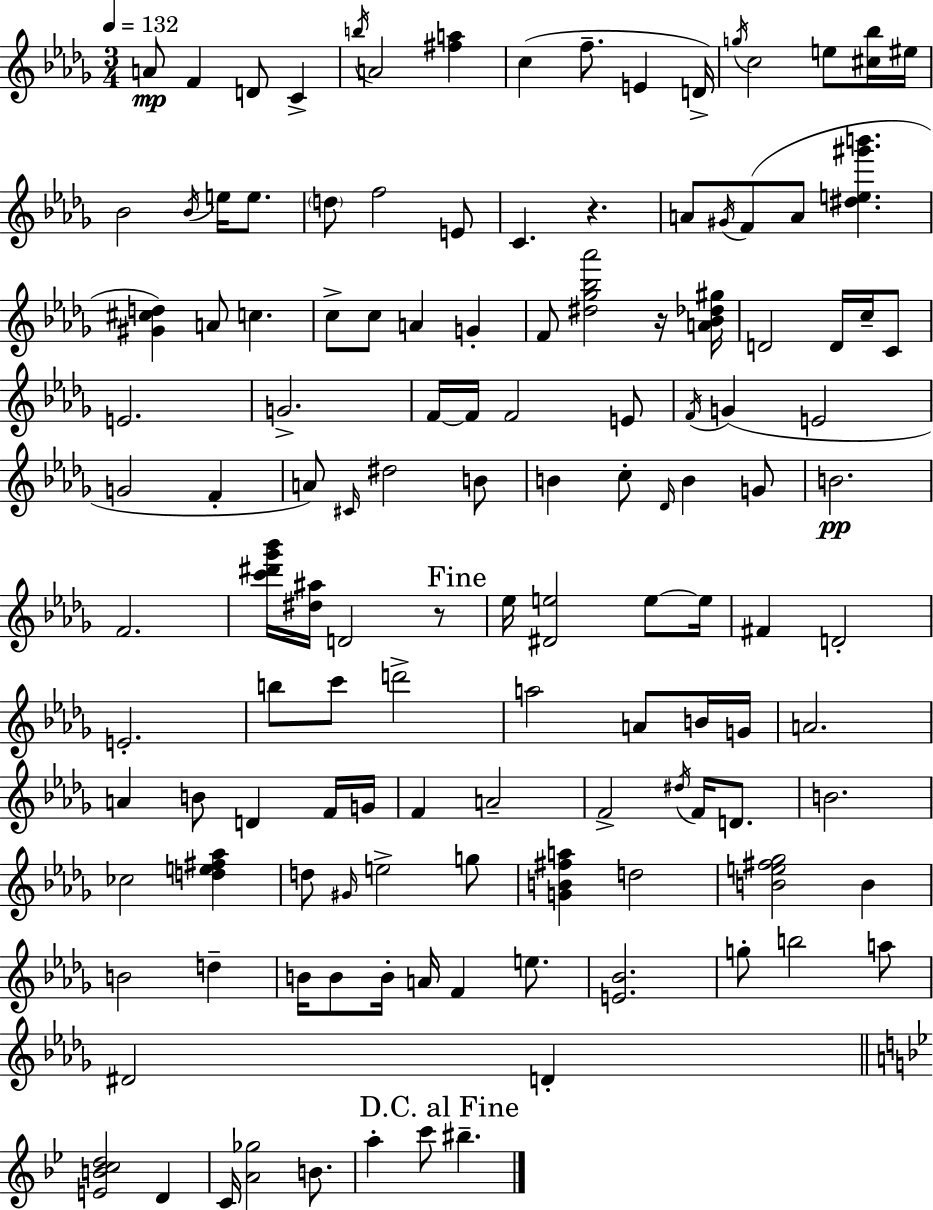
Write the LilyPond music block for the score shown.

{
  \clef treble
  \numericTimeSignature
  \time 3/4
  \key bes \minor
  \tempo 4 = 132
  a'8\mp f'4 d'8 c'4-> | \acciaccatura { b''16 } a'2 <fis'' a''>4 | c''4( f''8.-- e'4 d'16->) | \acciaccatura { g''16 } c''2 e''8 <cis'' bes''>16 eis''16 | \break bes'2 \acciaccatura { bes'16 } e''16 e''8. | \parenthesize d''8 f''2 e'8 | c'4. r4. | a'8 \acciaccatura { gis'16 } f'8( a'8 <dis'' e'' gis''' b'''>4. | \break <gis' cis'' d''>4) a'8 c''4. | c''8-> c''8 a'4 g'4-. | f'8 <dis'' ges'' bes'' aes'''>2 r16 <a' bes' des'' gis''>16 | d'2 d'16 c''16-- c'8 | \break e'2. | g'2.-> | f'16~ f'16 f'2 e'8 | \acciaccatura { f'16 }( g'4 e'2 | \break g'2 f'4-. | a'8) \grace { cis'16 } dis''2 b'8 | b'4 c''8-. \grace { des'16 } b'4 g'8 | b'2.\pp | \break f'2. | <c''' dis''' ges''' bes'''>16 <dis'' ais''>16 d'2 r8 | \once \override Score.RehearsalMark.break-visibility = #begin-of-line-invisible \once \override Score.RehearsalMark.self-alignment-X = #RIGHT \mark "Fine" ees''16 <dis' e''>2 e''8~ e''16 | fis'4 d'2-. | \break e'2.-. | b''8 c'''8 d'''2-> | a''2 a'8 b'16 g'16 | a'2. | \break a'4 b'8 d'4 f'16 g'16 | f'4 a'2-- | f'2-> \acciaccatura { dis''16 } f'16 d'8. | b'2. | \break ces''2 <d'' e'' fis'' aes''>4 | d''8 \grace { gis'16 } e''2-> g''8 | <g' b' fis'' a''>4 d''2 | <b' e'' fis'' ges''>2 b'4 | \break b'2 d''4-- | b'16 b'8 b'16-. a'16 f'4 e''8. | <e' bes'>2. | g''8-. b''2 a''8 | \break dis'2 d'4-. | \bar "||" \break \key g \minor <e' b' c'' d''>2 d'4 | c'16 <a' ges''>2 b'8. | a''4-. c'''8 bis''4.-- | \once \override Score.RehearsalMark.break-visibility = #begin-of-line-invisible \once \override Score.RehearsalMark.self-alignment-X = #RIGHT \mark "D.C. al Fine" \bar "|."
}